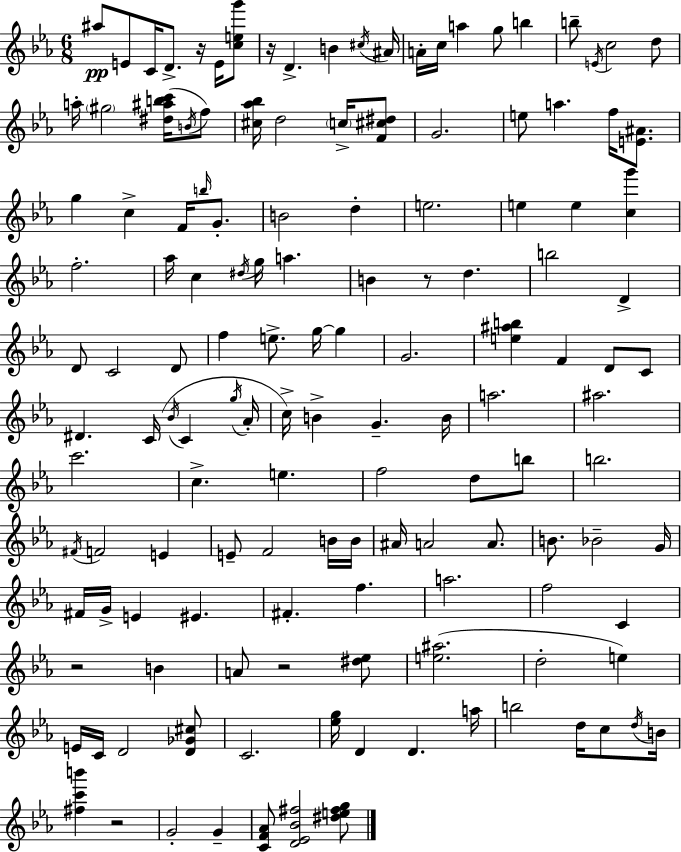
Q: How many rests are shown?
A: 6